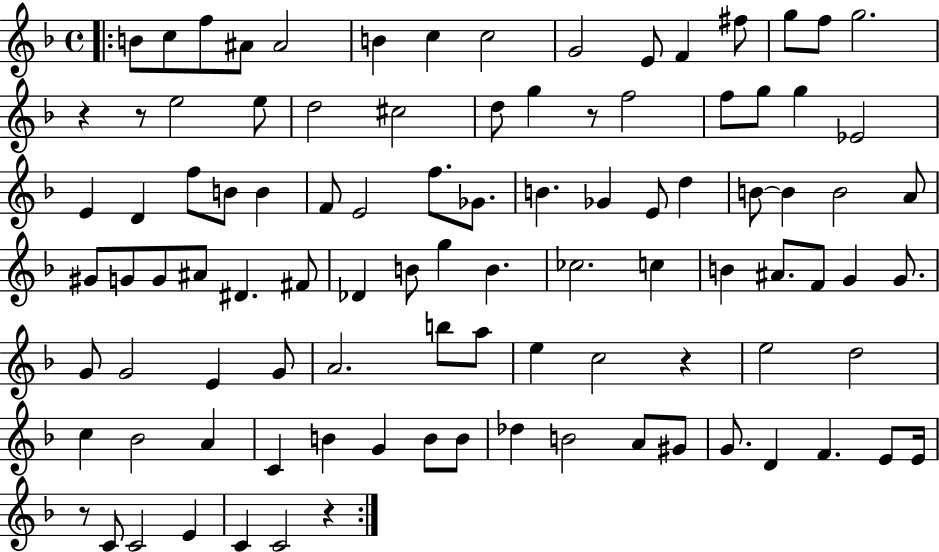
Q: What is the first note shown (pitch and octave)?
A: B4